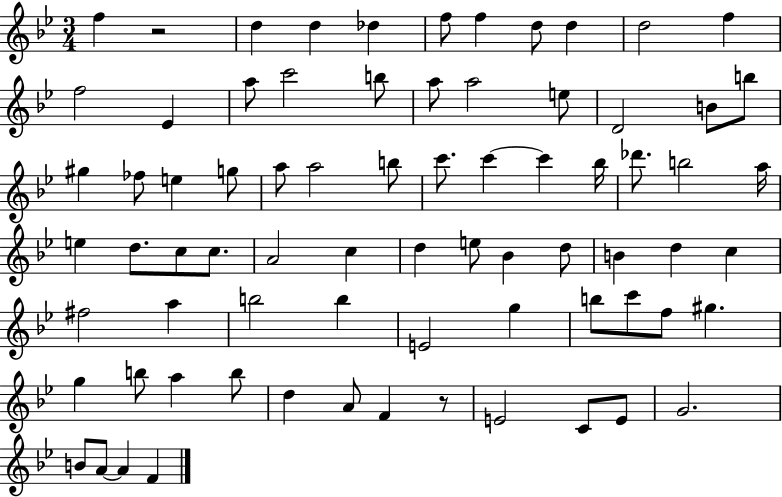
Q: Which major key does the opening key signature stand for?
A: Bb major